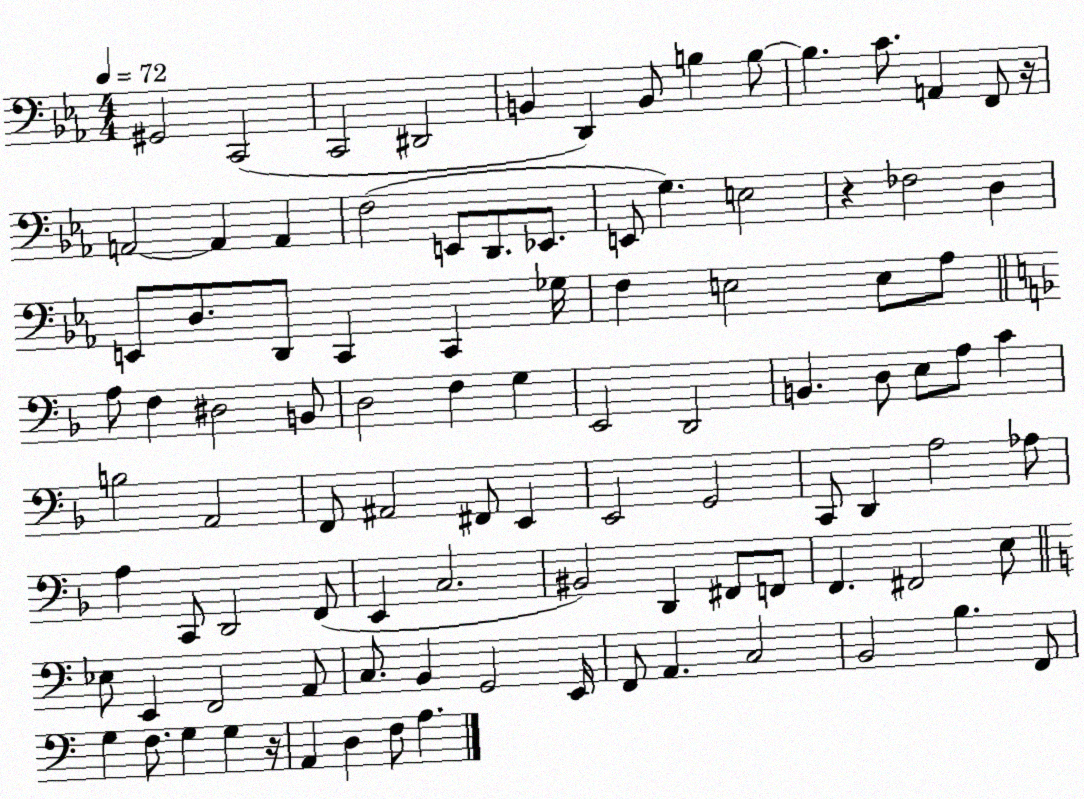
X:1
T:
M:4/4
L:1/8
Q:1/4=72
K:Eb clef=bass
^G,,4 (C,,4 | C,,4 ^D,,4 | =B,,2 D,,2) =B,, =B,2 =B,- | =B,3 C3/2 =A,,2 F,, z/2 |
=A,,4- =A,,2 =A,,2 | (F,4 =E,, D,,3/2 _E,,3/2 | =E,, G,3) =E,4 | z2 _F,4 D,2 |
=E,, D,3/2 D,, C,,2 C,,2 _G,/2 | F,2 =E,4 =E, A, ||
K:F clef=bass
A, F,2 ^D,4 =B,, | D,4 F,2 G,2 | E,,4 D,,4 | =B,,3 D, E, A, C2 |
=B,4 A,,4 | F,, ^A,,4 ^F,, E,,2 | E,,4 G,,4 | C,, D,,2 A,4 _A, |
A,2 C,, D,,4 (F,, | E,,2 C,6 | ^B,,4) D,,2 ^F,, =F,, | F,,3 ^F,,4 E, ||
K:C clef=bass
_E, =E,,2 F,,4 A,, | C,3/2 B,,2 G,,4 E,,/2 | F,, A,,3 C,4 | B,,4 B,3 F,, |
G,2 F,3/2 G,2 G,2 z/2 | A,,2 D,2 F, A,3 |]